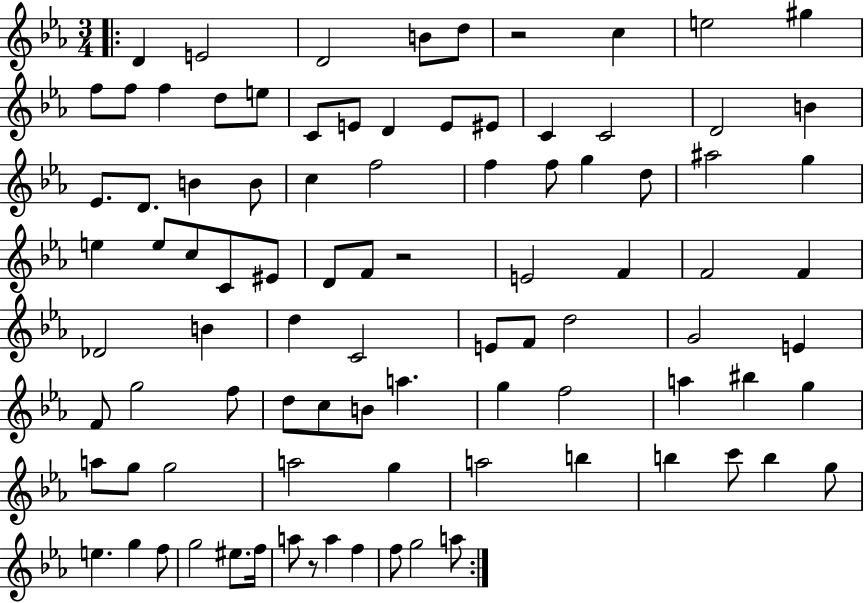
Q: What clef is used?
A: treble